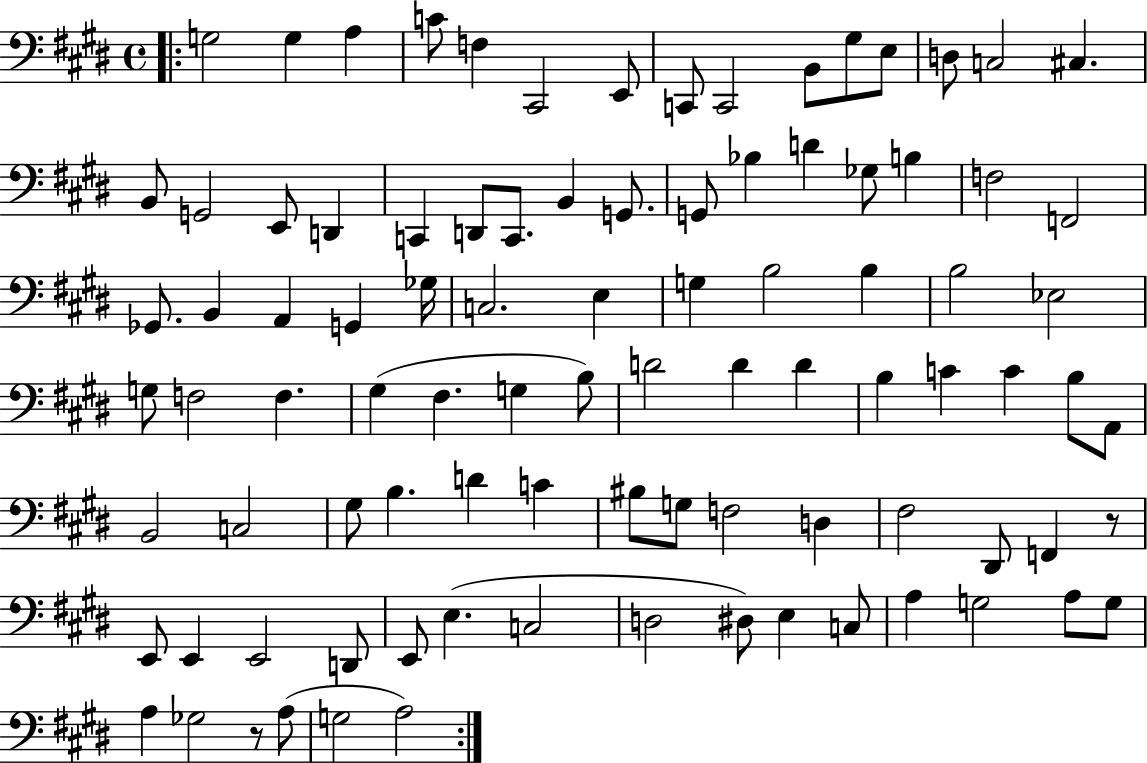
{
  \clef bass
  \time 4/4
  \defaultTimeSignature
  \key e \major
  \repeat volta 2 { \bar ".|:" g2 g4 a4 | c'8 f4 cis,2 e,8 | c,8 c,2 b,8 gis8 e8 | d8 c2 cis4. | \break b,8 g,2 e,8 d,4 | c,4 d,8 c,8. b,4 g,8. | g,8 bes4 d'4 ges8 b4 | f2 f,2 | \break ges,8. b,4 a,4 g,4 ges16 | c2. e4 | g4 b2 b4 | b2 ees2 | \break g8 f2 f4. | gis4( fis4. g4 b8) | d'2 d'4 d'4 | b4 c'4 c'4 b8 a,8 | \break b,2 c2 | gis8 b4. d'4 c'4 | bis8 g8 f2 d4 | fis2 dis,8 f,4 r8 | \break e,8 e,4 e,2 d,8 | e,8 e4.( c2 | d2 dis8) e4 c8 | a4 g2 a8 g8 | \break a4 ges2 r8 a8( | g2 a2) | }
}